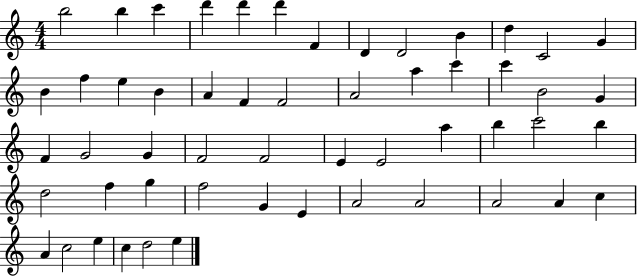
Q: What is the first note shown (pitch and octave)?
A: B5